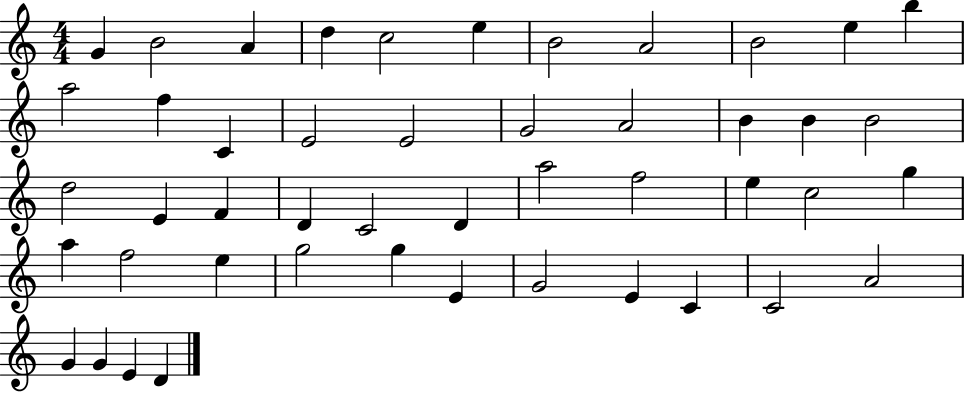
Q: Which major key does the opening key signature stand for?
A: C major